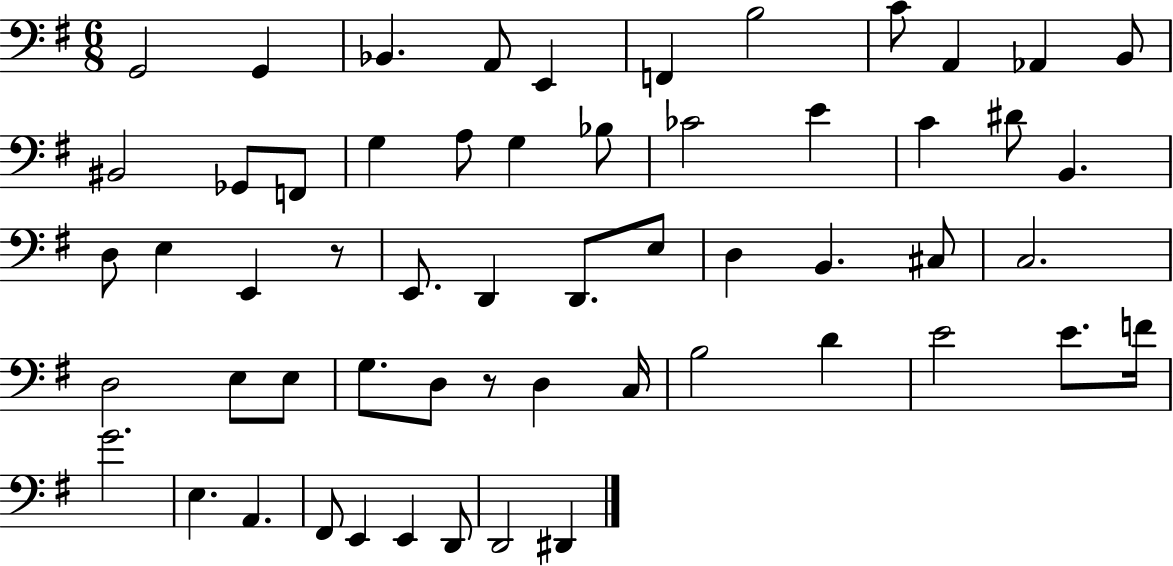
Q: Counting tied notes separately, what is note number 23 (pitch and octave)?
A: B2